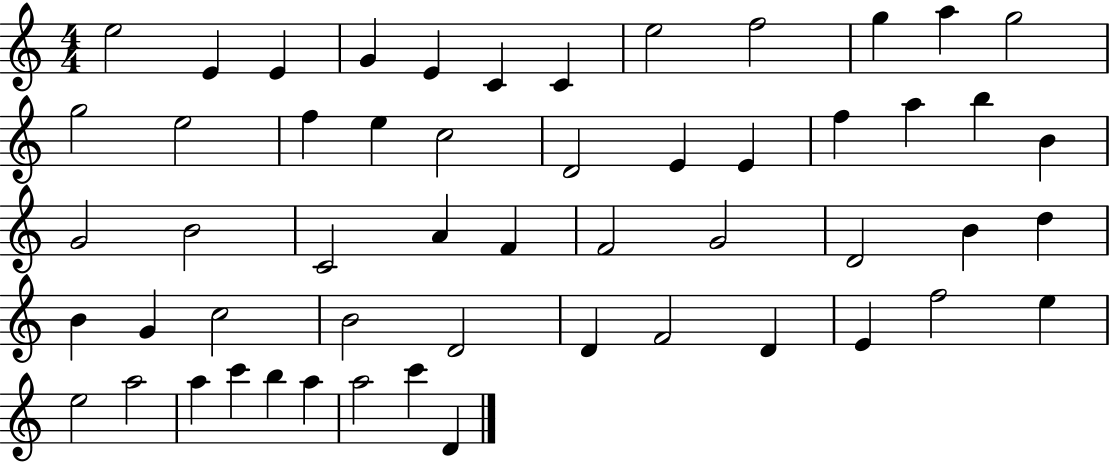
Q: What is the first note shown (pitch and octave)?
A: E5